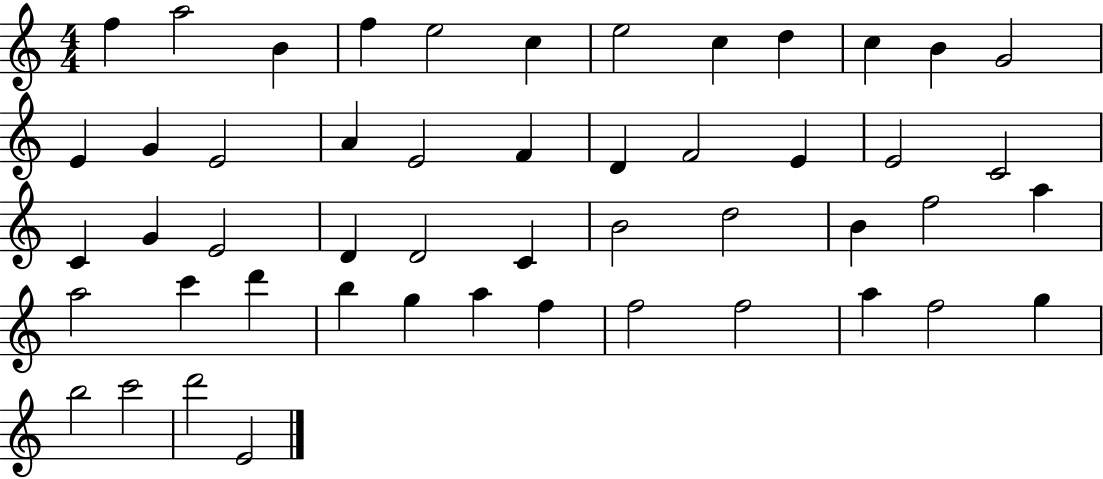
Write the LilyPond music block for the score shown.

{
  \clef treble
  \numericTimeSignature
  \time 4/4
  \key c \major
  f''4 a''2 b'4 | f''4 e''2 c''4 | e''2 c''4 d''4 | c''4 b'4 g'2 | \break e'4 g'4 e'2 | a'4 e'2 f'4 | d'4 f'2 e'4 | e'2 c'2 | \break c'4 g'4 e'2 | d'4 d'2 c'4 | b'2 d''2 | b'4 f''2 a''4 | \break a''2 c'''4 d'''4 | b''4 g''4 a''4 f''4 | f''2 f''2 | a''4 f''2 g''4 | \break b''2 c'''2 | d'''2 e'2 | \bar "|."
}